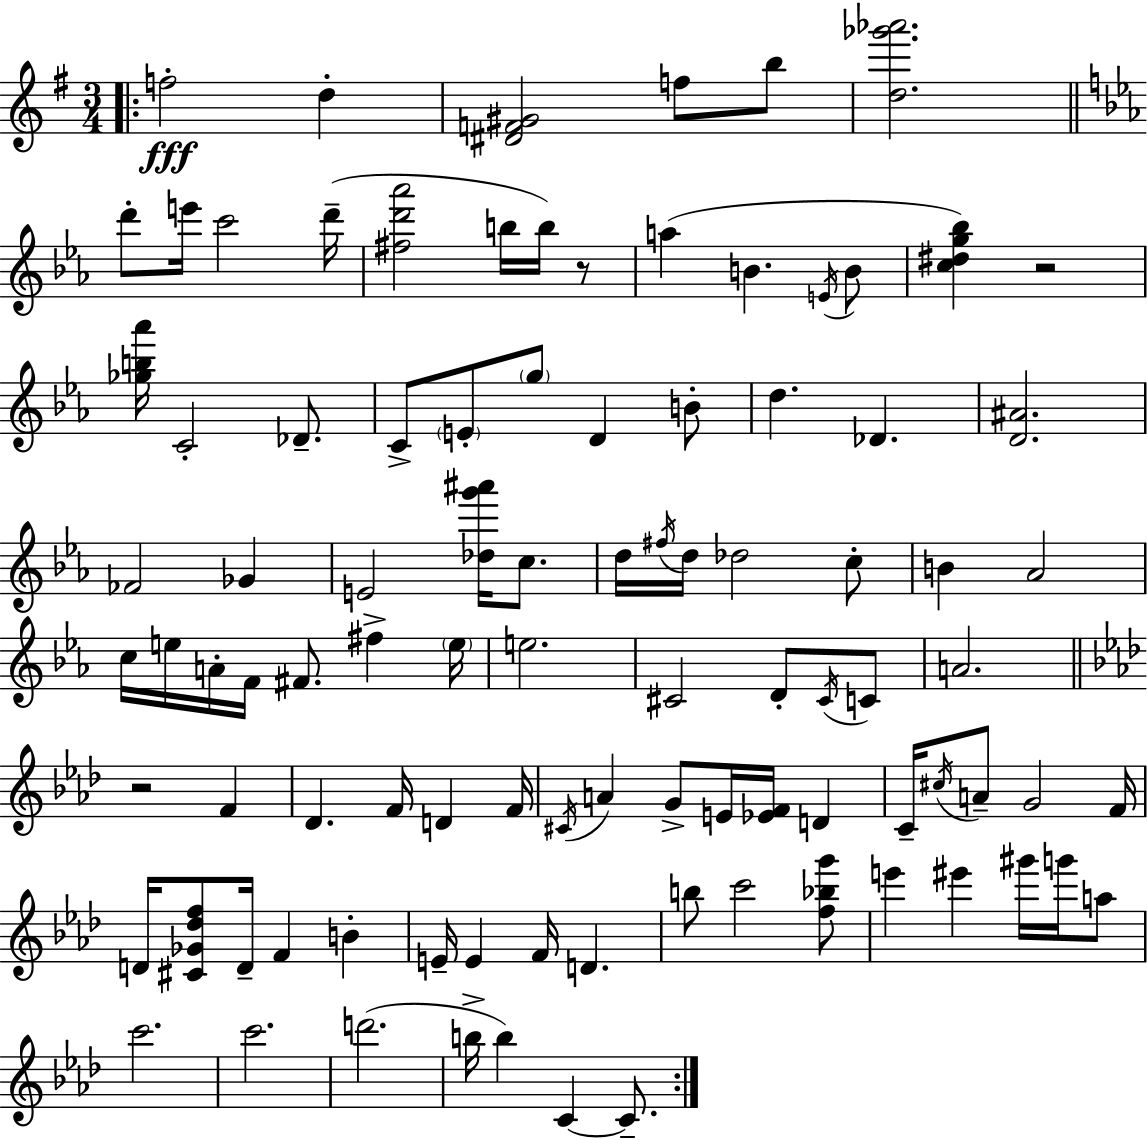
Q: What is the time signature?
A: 3/4